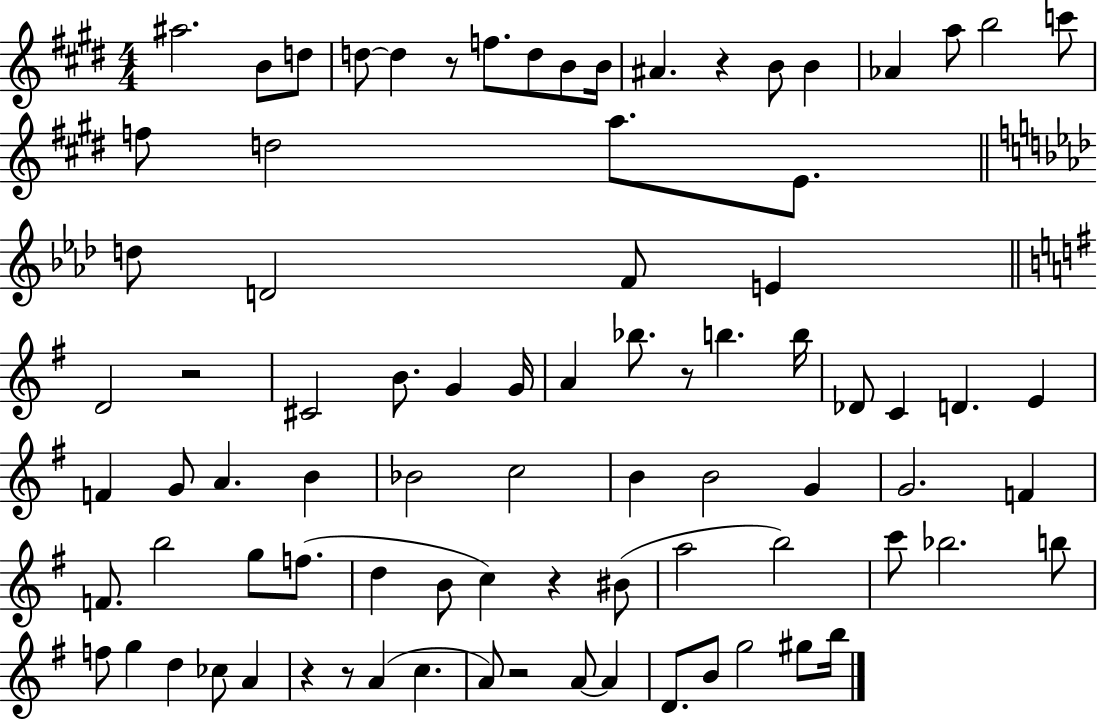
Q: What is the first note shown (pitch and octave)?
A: A#5